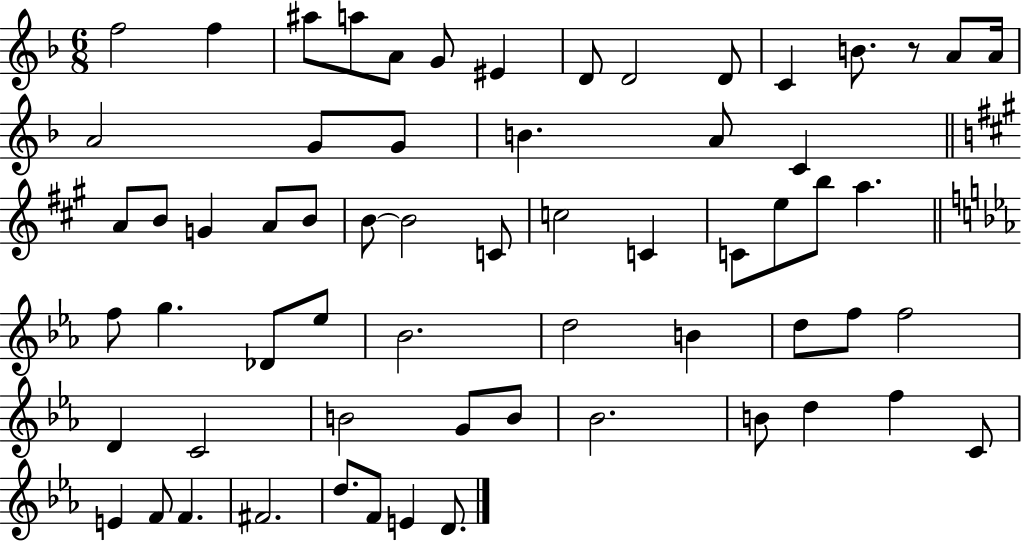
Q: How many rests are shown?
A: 1